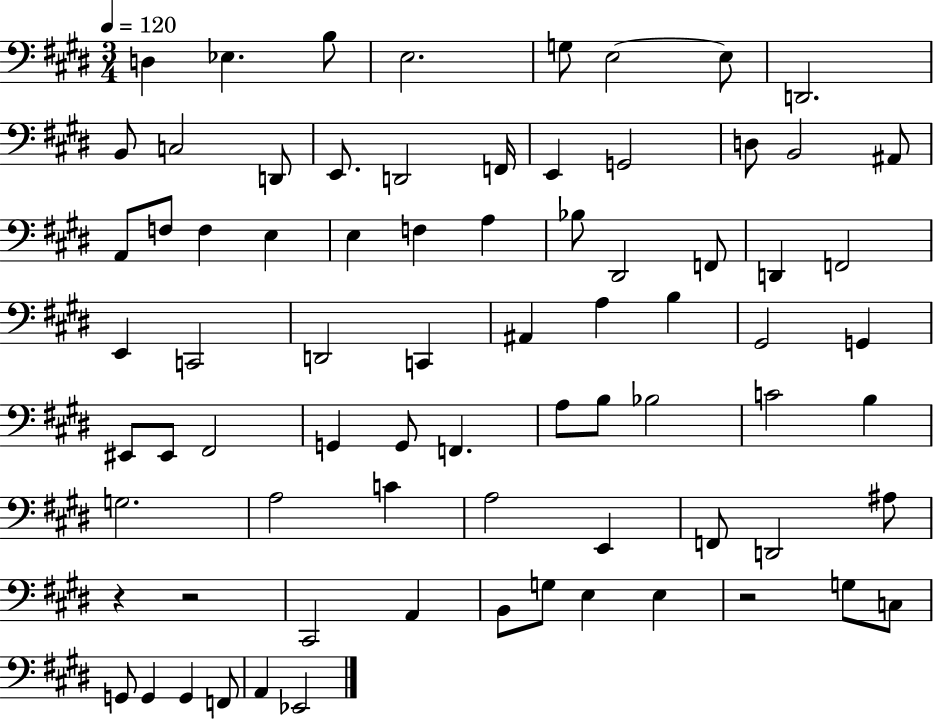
D3/q Eb3/q. B3/e E3/h. G3/e E3/h E3/e D2/h. B2/e C3/h D2/e E2/e. D2/h F2/s E2/q G2/h D3/e B2/h A#2/e A2/e F3/e F3/q E3/q E3/q F3/q A3/q Bb3/e D#2/h F2/e D2/q F2/h E2/q C2/h D2/h C2/q A#2/q A3/q B3/q G#2/h G2/q E#2/e E#2/e F#2/h G2/q G2/e F2/q. A3/e B3/e Bb3/h C4/h B3/q G3/h. A3/h C4/q A3/h E2/q F2/e D2/h A#3/e R/q R/h C#2/h A2/q B2/e G3/e E3/q E3/q R/h G3/e C3/e G2/e G2/q G2/q F2/e A2/q Eb2/h